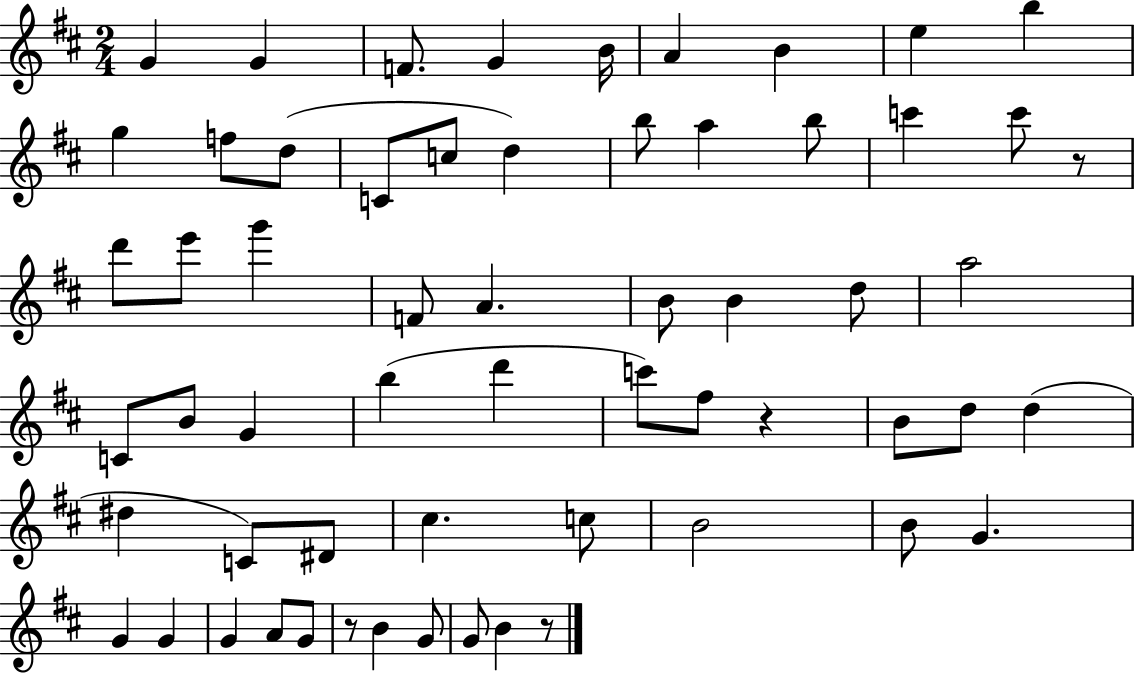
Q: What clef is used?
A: treble